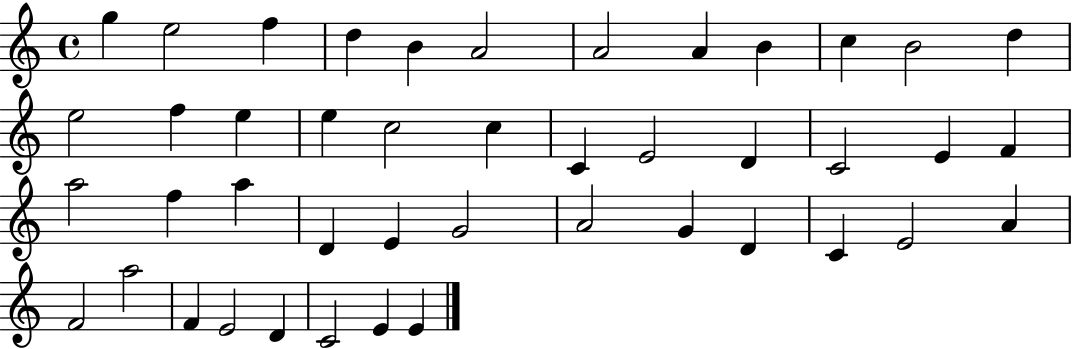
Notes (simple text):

G5/q E5/h F5/q D5/q B4/q A4/h A4/h A4/q B4/q C5/q B4/h D5/q E5/h F5/q E5/q E5/q C5/h C5/q C4/q E4/h D4/q C4/h E4/q F4/q A5/h F5/q A5/q D4/q E4/q G4/h A4/h G4/q D4/q C4/q E4/h A4/q F4/h A5/h F4/q E4/h D4/q C4/h E4/q E4/q